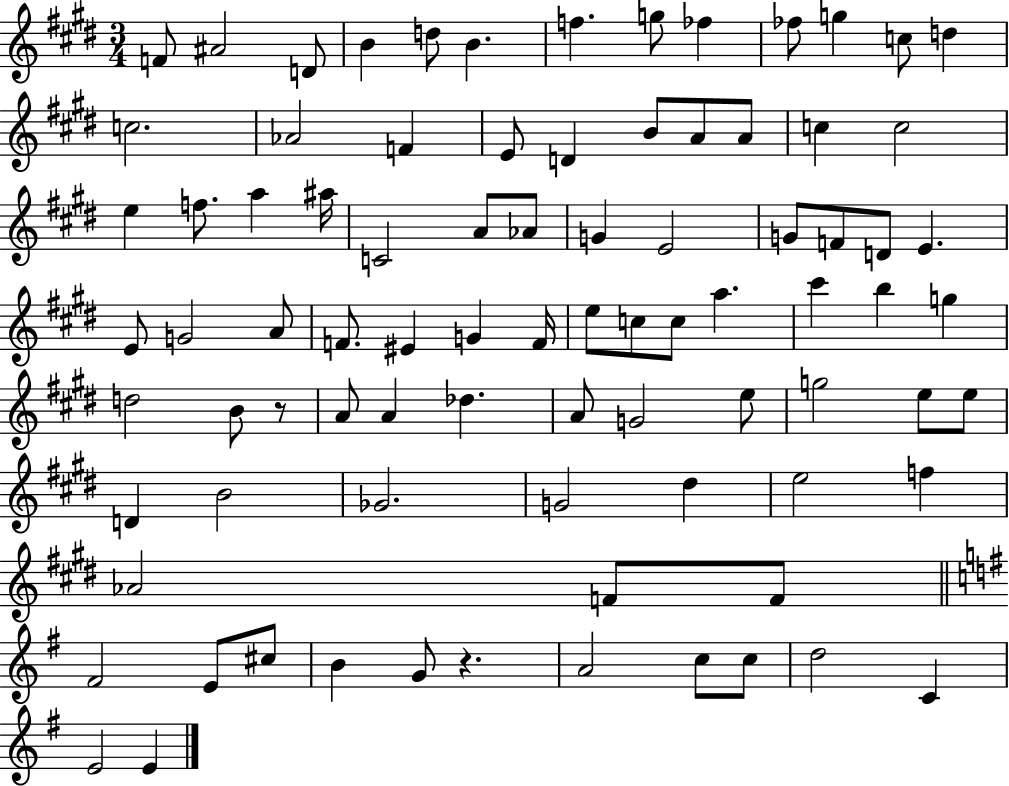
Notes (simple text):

F4/e A#4/h D4/e B4/q D5/e B4/q. F5/q. G5/e Fb5/q Fb5/e G5/q C5/e D5/q C5/h. Ab4/h F4/q E4/e D4/q B4/e A4/e A4/e C5/q C5/h E5/q F5/e. A5/q A#5/s C4/h A4/e Ab4/e G4/q E4/h G4/e F4/e D4/e E4/q. E4/e G4/h A4/e F4/e. E#4/q G4/q F4/s E5/e C5/e C5/e A5/q. C#6/q B5/q G5/q D5/h B4/e R/e A4/e A4/q Db5/q. A4/e G4/h E5/e G5/h E5/e E5/e D4/q B4/h Gb4/h. G4/h D#5/q E5/h F5/q Ab4/h F4/e F4/e F#4/h E4/e C#5/e B4/q G4/e R/q. A4/h C5/e C5/e D5/h C4/q E4/h E4/q